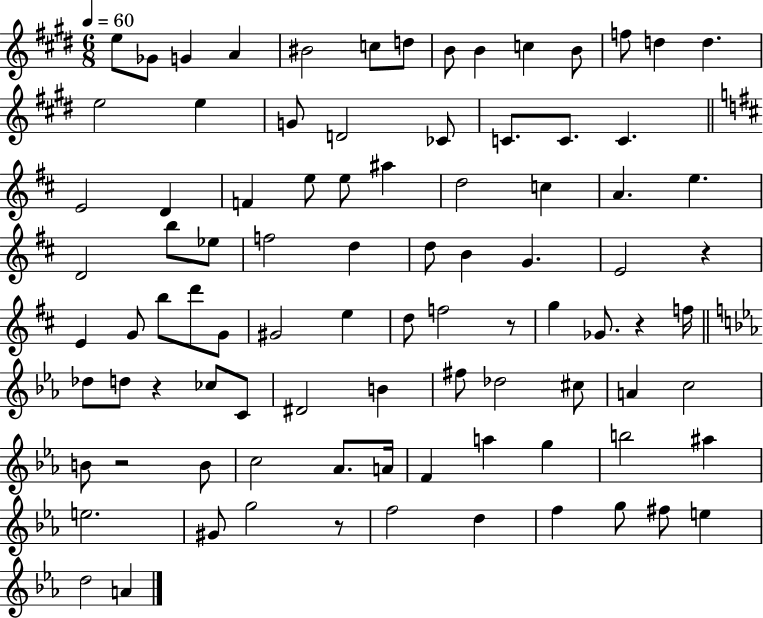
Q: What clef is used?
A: treble